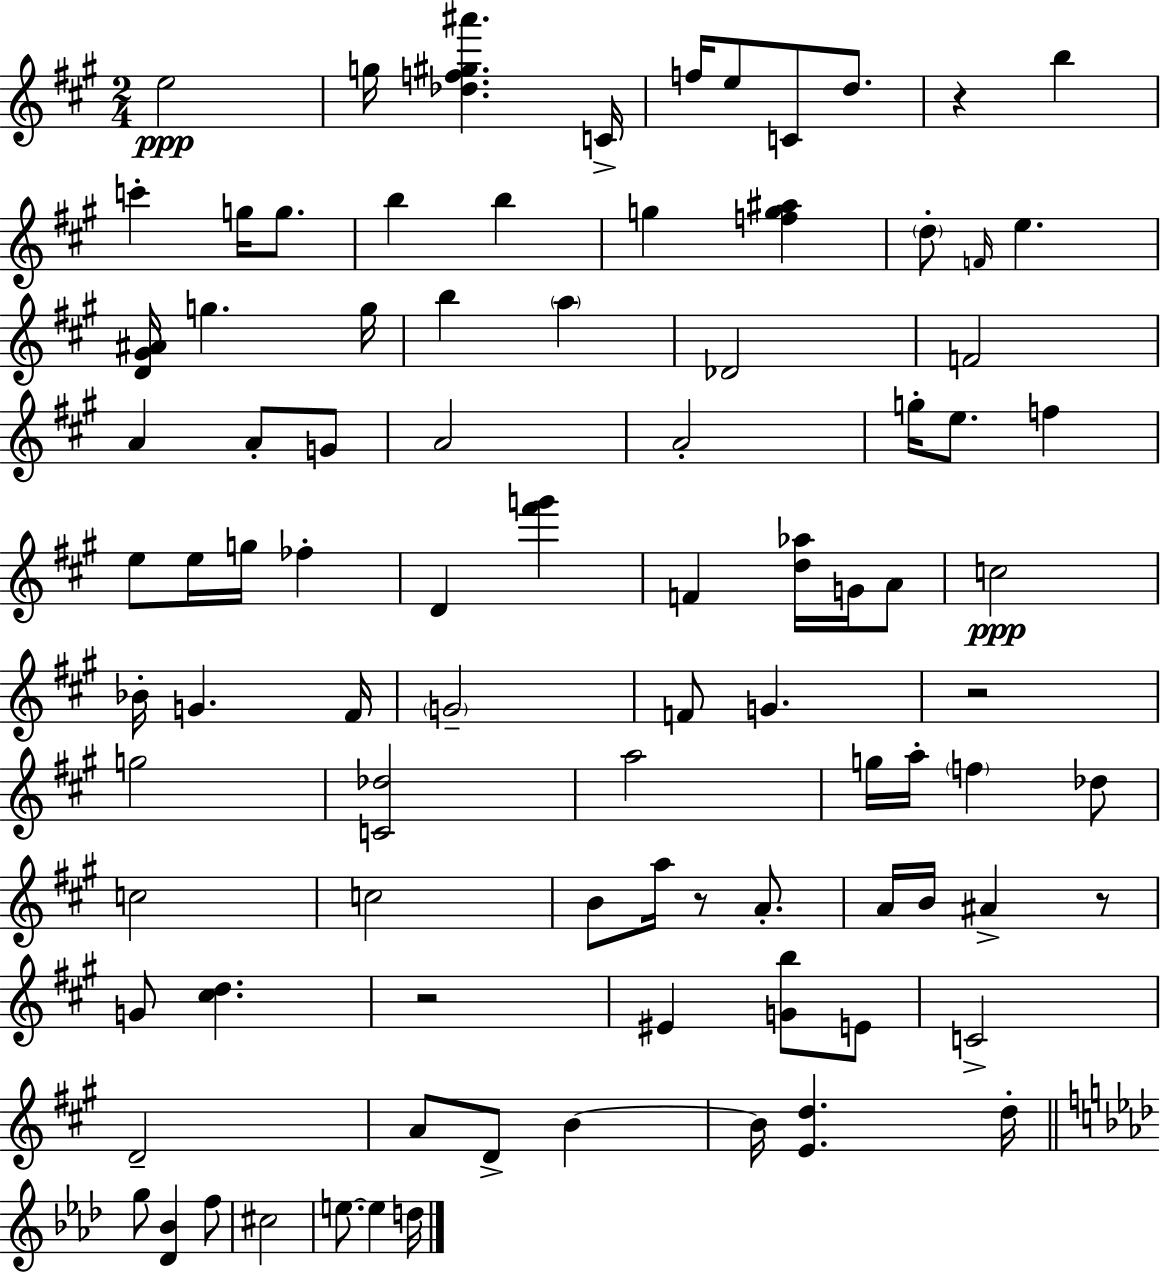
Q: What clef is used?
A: treble